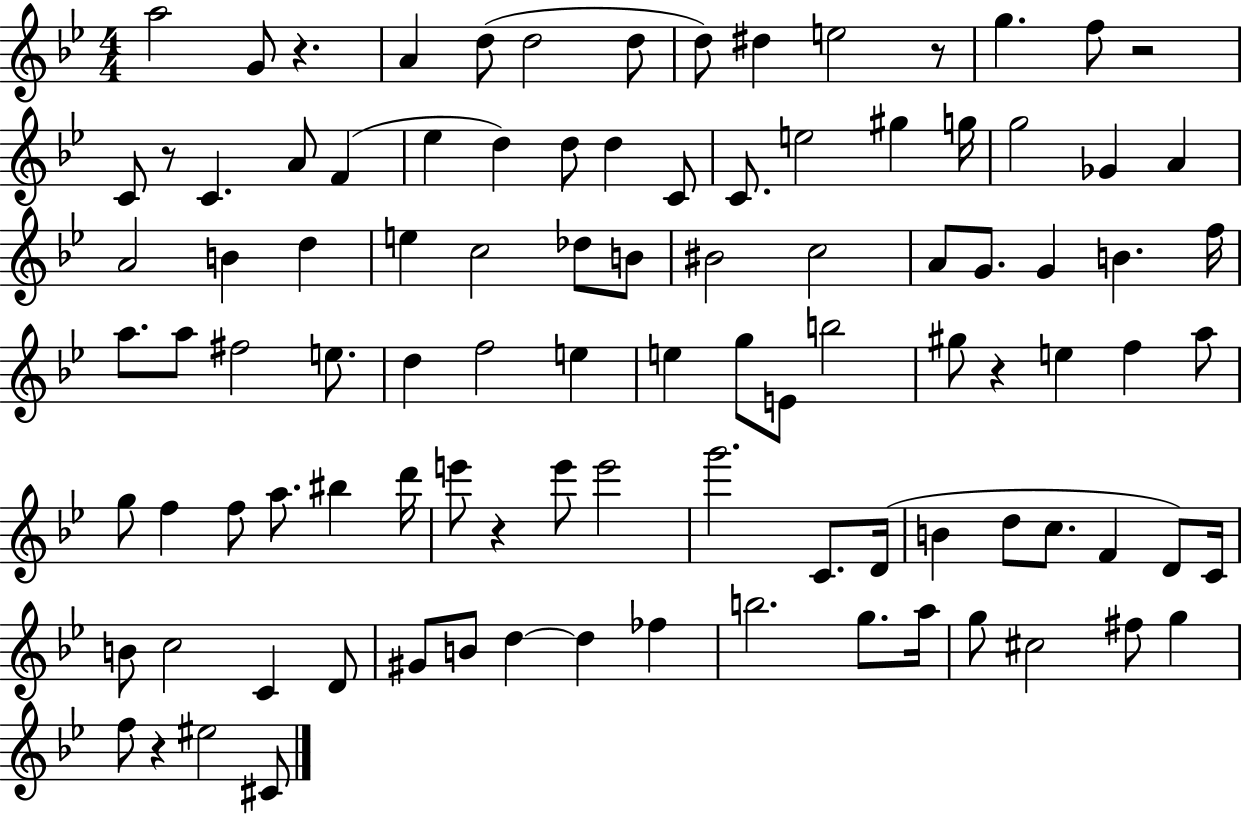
X:1
T:
M:4/4
L:1/8
K:Bb
a4 G z3 | A2 (d d4 d | d) ^d2 =e4 z | g3 f z4 |
C z C3 A (F2 | e2 d2) d d2 C | C3/2 =e4 ^g2 =g/2 | g4 _G2 A2 |
A4 =B2 d2 | =e2 c4 _d =B | ^B4 c4 | A G3/2 G2 =B3 f/2 |
a3/2 a ^f4 =e3/2 | d2 f4 =e2 | =e2 g =E =b4 | ^g z2 =e2 f2 a |
g f2 f a3/2 ^b2 d'/2 | =e' z2 =e' =e'4 | g'6 C3/2 (D/2 | =B2 d c3/2 F2 D) C/2 |
=B c4 C2 D | ^G =B d2- d2 _f2 | =b6 g3/2 a/2 | g ^c4 ^f g2 |
f z2 ^e4 ^C |]